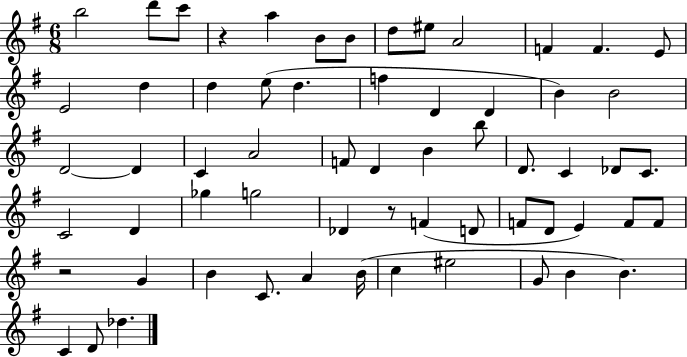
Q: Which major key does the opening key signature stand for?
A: G major